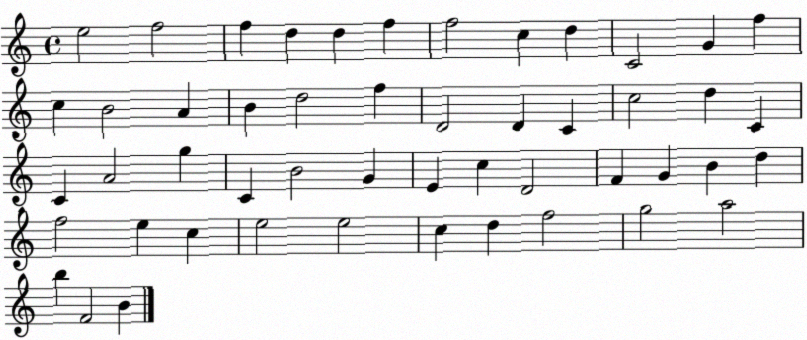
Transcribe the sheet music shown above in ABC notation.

X:1
T:
M:C
L:1/8
K:C
e4 f4 | f2 d2 d2 f2 | f4 c2 d2 | C4 G2 f2 |
c2 B4 A2 | B2 d4 f2 | D4 D2 C2 | c4 d2 C2 |
C2 A4 g2 | C2 B4 G2 | E2 c2 D4 | F2 G2 B2 d2 |
f4 e2 c2 | e4 e4 | c2 d2 f4 | g4 a4 |
b2 F4 B2 |]